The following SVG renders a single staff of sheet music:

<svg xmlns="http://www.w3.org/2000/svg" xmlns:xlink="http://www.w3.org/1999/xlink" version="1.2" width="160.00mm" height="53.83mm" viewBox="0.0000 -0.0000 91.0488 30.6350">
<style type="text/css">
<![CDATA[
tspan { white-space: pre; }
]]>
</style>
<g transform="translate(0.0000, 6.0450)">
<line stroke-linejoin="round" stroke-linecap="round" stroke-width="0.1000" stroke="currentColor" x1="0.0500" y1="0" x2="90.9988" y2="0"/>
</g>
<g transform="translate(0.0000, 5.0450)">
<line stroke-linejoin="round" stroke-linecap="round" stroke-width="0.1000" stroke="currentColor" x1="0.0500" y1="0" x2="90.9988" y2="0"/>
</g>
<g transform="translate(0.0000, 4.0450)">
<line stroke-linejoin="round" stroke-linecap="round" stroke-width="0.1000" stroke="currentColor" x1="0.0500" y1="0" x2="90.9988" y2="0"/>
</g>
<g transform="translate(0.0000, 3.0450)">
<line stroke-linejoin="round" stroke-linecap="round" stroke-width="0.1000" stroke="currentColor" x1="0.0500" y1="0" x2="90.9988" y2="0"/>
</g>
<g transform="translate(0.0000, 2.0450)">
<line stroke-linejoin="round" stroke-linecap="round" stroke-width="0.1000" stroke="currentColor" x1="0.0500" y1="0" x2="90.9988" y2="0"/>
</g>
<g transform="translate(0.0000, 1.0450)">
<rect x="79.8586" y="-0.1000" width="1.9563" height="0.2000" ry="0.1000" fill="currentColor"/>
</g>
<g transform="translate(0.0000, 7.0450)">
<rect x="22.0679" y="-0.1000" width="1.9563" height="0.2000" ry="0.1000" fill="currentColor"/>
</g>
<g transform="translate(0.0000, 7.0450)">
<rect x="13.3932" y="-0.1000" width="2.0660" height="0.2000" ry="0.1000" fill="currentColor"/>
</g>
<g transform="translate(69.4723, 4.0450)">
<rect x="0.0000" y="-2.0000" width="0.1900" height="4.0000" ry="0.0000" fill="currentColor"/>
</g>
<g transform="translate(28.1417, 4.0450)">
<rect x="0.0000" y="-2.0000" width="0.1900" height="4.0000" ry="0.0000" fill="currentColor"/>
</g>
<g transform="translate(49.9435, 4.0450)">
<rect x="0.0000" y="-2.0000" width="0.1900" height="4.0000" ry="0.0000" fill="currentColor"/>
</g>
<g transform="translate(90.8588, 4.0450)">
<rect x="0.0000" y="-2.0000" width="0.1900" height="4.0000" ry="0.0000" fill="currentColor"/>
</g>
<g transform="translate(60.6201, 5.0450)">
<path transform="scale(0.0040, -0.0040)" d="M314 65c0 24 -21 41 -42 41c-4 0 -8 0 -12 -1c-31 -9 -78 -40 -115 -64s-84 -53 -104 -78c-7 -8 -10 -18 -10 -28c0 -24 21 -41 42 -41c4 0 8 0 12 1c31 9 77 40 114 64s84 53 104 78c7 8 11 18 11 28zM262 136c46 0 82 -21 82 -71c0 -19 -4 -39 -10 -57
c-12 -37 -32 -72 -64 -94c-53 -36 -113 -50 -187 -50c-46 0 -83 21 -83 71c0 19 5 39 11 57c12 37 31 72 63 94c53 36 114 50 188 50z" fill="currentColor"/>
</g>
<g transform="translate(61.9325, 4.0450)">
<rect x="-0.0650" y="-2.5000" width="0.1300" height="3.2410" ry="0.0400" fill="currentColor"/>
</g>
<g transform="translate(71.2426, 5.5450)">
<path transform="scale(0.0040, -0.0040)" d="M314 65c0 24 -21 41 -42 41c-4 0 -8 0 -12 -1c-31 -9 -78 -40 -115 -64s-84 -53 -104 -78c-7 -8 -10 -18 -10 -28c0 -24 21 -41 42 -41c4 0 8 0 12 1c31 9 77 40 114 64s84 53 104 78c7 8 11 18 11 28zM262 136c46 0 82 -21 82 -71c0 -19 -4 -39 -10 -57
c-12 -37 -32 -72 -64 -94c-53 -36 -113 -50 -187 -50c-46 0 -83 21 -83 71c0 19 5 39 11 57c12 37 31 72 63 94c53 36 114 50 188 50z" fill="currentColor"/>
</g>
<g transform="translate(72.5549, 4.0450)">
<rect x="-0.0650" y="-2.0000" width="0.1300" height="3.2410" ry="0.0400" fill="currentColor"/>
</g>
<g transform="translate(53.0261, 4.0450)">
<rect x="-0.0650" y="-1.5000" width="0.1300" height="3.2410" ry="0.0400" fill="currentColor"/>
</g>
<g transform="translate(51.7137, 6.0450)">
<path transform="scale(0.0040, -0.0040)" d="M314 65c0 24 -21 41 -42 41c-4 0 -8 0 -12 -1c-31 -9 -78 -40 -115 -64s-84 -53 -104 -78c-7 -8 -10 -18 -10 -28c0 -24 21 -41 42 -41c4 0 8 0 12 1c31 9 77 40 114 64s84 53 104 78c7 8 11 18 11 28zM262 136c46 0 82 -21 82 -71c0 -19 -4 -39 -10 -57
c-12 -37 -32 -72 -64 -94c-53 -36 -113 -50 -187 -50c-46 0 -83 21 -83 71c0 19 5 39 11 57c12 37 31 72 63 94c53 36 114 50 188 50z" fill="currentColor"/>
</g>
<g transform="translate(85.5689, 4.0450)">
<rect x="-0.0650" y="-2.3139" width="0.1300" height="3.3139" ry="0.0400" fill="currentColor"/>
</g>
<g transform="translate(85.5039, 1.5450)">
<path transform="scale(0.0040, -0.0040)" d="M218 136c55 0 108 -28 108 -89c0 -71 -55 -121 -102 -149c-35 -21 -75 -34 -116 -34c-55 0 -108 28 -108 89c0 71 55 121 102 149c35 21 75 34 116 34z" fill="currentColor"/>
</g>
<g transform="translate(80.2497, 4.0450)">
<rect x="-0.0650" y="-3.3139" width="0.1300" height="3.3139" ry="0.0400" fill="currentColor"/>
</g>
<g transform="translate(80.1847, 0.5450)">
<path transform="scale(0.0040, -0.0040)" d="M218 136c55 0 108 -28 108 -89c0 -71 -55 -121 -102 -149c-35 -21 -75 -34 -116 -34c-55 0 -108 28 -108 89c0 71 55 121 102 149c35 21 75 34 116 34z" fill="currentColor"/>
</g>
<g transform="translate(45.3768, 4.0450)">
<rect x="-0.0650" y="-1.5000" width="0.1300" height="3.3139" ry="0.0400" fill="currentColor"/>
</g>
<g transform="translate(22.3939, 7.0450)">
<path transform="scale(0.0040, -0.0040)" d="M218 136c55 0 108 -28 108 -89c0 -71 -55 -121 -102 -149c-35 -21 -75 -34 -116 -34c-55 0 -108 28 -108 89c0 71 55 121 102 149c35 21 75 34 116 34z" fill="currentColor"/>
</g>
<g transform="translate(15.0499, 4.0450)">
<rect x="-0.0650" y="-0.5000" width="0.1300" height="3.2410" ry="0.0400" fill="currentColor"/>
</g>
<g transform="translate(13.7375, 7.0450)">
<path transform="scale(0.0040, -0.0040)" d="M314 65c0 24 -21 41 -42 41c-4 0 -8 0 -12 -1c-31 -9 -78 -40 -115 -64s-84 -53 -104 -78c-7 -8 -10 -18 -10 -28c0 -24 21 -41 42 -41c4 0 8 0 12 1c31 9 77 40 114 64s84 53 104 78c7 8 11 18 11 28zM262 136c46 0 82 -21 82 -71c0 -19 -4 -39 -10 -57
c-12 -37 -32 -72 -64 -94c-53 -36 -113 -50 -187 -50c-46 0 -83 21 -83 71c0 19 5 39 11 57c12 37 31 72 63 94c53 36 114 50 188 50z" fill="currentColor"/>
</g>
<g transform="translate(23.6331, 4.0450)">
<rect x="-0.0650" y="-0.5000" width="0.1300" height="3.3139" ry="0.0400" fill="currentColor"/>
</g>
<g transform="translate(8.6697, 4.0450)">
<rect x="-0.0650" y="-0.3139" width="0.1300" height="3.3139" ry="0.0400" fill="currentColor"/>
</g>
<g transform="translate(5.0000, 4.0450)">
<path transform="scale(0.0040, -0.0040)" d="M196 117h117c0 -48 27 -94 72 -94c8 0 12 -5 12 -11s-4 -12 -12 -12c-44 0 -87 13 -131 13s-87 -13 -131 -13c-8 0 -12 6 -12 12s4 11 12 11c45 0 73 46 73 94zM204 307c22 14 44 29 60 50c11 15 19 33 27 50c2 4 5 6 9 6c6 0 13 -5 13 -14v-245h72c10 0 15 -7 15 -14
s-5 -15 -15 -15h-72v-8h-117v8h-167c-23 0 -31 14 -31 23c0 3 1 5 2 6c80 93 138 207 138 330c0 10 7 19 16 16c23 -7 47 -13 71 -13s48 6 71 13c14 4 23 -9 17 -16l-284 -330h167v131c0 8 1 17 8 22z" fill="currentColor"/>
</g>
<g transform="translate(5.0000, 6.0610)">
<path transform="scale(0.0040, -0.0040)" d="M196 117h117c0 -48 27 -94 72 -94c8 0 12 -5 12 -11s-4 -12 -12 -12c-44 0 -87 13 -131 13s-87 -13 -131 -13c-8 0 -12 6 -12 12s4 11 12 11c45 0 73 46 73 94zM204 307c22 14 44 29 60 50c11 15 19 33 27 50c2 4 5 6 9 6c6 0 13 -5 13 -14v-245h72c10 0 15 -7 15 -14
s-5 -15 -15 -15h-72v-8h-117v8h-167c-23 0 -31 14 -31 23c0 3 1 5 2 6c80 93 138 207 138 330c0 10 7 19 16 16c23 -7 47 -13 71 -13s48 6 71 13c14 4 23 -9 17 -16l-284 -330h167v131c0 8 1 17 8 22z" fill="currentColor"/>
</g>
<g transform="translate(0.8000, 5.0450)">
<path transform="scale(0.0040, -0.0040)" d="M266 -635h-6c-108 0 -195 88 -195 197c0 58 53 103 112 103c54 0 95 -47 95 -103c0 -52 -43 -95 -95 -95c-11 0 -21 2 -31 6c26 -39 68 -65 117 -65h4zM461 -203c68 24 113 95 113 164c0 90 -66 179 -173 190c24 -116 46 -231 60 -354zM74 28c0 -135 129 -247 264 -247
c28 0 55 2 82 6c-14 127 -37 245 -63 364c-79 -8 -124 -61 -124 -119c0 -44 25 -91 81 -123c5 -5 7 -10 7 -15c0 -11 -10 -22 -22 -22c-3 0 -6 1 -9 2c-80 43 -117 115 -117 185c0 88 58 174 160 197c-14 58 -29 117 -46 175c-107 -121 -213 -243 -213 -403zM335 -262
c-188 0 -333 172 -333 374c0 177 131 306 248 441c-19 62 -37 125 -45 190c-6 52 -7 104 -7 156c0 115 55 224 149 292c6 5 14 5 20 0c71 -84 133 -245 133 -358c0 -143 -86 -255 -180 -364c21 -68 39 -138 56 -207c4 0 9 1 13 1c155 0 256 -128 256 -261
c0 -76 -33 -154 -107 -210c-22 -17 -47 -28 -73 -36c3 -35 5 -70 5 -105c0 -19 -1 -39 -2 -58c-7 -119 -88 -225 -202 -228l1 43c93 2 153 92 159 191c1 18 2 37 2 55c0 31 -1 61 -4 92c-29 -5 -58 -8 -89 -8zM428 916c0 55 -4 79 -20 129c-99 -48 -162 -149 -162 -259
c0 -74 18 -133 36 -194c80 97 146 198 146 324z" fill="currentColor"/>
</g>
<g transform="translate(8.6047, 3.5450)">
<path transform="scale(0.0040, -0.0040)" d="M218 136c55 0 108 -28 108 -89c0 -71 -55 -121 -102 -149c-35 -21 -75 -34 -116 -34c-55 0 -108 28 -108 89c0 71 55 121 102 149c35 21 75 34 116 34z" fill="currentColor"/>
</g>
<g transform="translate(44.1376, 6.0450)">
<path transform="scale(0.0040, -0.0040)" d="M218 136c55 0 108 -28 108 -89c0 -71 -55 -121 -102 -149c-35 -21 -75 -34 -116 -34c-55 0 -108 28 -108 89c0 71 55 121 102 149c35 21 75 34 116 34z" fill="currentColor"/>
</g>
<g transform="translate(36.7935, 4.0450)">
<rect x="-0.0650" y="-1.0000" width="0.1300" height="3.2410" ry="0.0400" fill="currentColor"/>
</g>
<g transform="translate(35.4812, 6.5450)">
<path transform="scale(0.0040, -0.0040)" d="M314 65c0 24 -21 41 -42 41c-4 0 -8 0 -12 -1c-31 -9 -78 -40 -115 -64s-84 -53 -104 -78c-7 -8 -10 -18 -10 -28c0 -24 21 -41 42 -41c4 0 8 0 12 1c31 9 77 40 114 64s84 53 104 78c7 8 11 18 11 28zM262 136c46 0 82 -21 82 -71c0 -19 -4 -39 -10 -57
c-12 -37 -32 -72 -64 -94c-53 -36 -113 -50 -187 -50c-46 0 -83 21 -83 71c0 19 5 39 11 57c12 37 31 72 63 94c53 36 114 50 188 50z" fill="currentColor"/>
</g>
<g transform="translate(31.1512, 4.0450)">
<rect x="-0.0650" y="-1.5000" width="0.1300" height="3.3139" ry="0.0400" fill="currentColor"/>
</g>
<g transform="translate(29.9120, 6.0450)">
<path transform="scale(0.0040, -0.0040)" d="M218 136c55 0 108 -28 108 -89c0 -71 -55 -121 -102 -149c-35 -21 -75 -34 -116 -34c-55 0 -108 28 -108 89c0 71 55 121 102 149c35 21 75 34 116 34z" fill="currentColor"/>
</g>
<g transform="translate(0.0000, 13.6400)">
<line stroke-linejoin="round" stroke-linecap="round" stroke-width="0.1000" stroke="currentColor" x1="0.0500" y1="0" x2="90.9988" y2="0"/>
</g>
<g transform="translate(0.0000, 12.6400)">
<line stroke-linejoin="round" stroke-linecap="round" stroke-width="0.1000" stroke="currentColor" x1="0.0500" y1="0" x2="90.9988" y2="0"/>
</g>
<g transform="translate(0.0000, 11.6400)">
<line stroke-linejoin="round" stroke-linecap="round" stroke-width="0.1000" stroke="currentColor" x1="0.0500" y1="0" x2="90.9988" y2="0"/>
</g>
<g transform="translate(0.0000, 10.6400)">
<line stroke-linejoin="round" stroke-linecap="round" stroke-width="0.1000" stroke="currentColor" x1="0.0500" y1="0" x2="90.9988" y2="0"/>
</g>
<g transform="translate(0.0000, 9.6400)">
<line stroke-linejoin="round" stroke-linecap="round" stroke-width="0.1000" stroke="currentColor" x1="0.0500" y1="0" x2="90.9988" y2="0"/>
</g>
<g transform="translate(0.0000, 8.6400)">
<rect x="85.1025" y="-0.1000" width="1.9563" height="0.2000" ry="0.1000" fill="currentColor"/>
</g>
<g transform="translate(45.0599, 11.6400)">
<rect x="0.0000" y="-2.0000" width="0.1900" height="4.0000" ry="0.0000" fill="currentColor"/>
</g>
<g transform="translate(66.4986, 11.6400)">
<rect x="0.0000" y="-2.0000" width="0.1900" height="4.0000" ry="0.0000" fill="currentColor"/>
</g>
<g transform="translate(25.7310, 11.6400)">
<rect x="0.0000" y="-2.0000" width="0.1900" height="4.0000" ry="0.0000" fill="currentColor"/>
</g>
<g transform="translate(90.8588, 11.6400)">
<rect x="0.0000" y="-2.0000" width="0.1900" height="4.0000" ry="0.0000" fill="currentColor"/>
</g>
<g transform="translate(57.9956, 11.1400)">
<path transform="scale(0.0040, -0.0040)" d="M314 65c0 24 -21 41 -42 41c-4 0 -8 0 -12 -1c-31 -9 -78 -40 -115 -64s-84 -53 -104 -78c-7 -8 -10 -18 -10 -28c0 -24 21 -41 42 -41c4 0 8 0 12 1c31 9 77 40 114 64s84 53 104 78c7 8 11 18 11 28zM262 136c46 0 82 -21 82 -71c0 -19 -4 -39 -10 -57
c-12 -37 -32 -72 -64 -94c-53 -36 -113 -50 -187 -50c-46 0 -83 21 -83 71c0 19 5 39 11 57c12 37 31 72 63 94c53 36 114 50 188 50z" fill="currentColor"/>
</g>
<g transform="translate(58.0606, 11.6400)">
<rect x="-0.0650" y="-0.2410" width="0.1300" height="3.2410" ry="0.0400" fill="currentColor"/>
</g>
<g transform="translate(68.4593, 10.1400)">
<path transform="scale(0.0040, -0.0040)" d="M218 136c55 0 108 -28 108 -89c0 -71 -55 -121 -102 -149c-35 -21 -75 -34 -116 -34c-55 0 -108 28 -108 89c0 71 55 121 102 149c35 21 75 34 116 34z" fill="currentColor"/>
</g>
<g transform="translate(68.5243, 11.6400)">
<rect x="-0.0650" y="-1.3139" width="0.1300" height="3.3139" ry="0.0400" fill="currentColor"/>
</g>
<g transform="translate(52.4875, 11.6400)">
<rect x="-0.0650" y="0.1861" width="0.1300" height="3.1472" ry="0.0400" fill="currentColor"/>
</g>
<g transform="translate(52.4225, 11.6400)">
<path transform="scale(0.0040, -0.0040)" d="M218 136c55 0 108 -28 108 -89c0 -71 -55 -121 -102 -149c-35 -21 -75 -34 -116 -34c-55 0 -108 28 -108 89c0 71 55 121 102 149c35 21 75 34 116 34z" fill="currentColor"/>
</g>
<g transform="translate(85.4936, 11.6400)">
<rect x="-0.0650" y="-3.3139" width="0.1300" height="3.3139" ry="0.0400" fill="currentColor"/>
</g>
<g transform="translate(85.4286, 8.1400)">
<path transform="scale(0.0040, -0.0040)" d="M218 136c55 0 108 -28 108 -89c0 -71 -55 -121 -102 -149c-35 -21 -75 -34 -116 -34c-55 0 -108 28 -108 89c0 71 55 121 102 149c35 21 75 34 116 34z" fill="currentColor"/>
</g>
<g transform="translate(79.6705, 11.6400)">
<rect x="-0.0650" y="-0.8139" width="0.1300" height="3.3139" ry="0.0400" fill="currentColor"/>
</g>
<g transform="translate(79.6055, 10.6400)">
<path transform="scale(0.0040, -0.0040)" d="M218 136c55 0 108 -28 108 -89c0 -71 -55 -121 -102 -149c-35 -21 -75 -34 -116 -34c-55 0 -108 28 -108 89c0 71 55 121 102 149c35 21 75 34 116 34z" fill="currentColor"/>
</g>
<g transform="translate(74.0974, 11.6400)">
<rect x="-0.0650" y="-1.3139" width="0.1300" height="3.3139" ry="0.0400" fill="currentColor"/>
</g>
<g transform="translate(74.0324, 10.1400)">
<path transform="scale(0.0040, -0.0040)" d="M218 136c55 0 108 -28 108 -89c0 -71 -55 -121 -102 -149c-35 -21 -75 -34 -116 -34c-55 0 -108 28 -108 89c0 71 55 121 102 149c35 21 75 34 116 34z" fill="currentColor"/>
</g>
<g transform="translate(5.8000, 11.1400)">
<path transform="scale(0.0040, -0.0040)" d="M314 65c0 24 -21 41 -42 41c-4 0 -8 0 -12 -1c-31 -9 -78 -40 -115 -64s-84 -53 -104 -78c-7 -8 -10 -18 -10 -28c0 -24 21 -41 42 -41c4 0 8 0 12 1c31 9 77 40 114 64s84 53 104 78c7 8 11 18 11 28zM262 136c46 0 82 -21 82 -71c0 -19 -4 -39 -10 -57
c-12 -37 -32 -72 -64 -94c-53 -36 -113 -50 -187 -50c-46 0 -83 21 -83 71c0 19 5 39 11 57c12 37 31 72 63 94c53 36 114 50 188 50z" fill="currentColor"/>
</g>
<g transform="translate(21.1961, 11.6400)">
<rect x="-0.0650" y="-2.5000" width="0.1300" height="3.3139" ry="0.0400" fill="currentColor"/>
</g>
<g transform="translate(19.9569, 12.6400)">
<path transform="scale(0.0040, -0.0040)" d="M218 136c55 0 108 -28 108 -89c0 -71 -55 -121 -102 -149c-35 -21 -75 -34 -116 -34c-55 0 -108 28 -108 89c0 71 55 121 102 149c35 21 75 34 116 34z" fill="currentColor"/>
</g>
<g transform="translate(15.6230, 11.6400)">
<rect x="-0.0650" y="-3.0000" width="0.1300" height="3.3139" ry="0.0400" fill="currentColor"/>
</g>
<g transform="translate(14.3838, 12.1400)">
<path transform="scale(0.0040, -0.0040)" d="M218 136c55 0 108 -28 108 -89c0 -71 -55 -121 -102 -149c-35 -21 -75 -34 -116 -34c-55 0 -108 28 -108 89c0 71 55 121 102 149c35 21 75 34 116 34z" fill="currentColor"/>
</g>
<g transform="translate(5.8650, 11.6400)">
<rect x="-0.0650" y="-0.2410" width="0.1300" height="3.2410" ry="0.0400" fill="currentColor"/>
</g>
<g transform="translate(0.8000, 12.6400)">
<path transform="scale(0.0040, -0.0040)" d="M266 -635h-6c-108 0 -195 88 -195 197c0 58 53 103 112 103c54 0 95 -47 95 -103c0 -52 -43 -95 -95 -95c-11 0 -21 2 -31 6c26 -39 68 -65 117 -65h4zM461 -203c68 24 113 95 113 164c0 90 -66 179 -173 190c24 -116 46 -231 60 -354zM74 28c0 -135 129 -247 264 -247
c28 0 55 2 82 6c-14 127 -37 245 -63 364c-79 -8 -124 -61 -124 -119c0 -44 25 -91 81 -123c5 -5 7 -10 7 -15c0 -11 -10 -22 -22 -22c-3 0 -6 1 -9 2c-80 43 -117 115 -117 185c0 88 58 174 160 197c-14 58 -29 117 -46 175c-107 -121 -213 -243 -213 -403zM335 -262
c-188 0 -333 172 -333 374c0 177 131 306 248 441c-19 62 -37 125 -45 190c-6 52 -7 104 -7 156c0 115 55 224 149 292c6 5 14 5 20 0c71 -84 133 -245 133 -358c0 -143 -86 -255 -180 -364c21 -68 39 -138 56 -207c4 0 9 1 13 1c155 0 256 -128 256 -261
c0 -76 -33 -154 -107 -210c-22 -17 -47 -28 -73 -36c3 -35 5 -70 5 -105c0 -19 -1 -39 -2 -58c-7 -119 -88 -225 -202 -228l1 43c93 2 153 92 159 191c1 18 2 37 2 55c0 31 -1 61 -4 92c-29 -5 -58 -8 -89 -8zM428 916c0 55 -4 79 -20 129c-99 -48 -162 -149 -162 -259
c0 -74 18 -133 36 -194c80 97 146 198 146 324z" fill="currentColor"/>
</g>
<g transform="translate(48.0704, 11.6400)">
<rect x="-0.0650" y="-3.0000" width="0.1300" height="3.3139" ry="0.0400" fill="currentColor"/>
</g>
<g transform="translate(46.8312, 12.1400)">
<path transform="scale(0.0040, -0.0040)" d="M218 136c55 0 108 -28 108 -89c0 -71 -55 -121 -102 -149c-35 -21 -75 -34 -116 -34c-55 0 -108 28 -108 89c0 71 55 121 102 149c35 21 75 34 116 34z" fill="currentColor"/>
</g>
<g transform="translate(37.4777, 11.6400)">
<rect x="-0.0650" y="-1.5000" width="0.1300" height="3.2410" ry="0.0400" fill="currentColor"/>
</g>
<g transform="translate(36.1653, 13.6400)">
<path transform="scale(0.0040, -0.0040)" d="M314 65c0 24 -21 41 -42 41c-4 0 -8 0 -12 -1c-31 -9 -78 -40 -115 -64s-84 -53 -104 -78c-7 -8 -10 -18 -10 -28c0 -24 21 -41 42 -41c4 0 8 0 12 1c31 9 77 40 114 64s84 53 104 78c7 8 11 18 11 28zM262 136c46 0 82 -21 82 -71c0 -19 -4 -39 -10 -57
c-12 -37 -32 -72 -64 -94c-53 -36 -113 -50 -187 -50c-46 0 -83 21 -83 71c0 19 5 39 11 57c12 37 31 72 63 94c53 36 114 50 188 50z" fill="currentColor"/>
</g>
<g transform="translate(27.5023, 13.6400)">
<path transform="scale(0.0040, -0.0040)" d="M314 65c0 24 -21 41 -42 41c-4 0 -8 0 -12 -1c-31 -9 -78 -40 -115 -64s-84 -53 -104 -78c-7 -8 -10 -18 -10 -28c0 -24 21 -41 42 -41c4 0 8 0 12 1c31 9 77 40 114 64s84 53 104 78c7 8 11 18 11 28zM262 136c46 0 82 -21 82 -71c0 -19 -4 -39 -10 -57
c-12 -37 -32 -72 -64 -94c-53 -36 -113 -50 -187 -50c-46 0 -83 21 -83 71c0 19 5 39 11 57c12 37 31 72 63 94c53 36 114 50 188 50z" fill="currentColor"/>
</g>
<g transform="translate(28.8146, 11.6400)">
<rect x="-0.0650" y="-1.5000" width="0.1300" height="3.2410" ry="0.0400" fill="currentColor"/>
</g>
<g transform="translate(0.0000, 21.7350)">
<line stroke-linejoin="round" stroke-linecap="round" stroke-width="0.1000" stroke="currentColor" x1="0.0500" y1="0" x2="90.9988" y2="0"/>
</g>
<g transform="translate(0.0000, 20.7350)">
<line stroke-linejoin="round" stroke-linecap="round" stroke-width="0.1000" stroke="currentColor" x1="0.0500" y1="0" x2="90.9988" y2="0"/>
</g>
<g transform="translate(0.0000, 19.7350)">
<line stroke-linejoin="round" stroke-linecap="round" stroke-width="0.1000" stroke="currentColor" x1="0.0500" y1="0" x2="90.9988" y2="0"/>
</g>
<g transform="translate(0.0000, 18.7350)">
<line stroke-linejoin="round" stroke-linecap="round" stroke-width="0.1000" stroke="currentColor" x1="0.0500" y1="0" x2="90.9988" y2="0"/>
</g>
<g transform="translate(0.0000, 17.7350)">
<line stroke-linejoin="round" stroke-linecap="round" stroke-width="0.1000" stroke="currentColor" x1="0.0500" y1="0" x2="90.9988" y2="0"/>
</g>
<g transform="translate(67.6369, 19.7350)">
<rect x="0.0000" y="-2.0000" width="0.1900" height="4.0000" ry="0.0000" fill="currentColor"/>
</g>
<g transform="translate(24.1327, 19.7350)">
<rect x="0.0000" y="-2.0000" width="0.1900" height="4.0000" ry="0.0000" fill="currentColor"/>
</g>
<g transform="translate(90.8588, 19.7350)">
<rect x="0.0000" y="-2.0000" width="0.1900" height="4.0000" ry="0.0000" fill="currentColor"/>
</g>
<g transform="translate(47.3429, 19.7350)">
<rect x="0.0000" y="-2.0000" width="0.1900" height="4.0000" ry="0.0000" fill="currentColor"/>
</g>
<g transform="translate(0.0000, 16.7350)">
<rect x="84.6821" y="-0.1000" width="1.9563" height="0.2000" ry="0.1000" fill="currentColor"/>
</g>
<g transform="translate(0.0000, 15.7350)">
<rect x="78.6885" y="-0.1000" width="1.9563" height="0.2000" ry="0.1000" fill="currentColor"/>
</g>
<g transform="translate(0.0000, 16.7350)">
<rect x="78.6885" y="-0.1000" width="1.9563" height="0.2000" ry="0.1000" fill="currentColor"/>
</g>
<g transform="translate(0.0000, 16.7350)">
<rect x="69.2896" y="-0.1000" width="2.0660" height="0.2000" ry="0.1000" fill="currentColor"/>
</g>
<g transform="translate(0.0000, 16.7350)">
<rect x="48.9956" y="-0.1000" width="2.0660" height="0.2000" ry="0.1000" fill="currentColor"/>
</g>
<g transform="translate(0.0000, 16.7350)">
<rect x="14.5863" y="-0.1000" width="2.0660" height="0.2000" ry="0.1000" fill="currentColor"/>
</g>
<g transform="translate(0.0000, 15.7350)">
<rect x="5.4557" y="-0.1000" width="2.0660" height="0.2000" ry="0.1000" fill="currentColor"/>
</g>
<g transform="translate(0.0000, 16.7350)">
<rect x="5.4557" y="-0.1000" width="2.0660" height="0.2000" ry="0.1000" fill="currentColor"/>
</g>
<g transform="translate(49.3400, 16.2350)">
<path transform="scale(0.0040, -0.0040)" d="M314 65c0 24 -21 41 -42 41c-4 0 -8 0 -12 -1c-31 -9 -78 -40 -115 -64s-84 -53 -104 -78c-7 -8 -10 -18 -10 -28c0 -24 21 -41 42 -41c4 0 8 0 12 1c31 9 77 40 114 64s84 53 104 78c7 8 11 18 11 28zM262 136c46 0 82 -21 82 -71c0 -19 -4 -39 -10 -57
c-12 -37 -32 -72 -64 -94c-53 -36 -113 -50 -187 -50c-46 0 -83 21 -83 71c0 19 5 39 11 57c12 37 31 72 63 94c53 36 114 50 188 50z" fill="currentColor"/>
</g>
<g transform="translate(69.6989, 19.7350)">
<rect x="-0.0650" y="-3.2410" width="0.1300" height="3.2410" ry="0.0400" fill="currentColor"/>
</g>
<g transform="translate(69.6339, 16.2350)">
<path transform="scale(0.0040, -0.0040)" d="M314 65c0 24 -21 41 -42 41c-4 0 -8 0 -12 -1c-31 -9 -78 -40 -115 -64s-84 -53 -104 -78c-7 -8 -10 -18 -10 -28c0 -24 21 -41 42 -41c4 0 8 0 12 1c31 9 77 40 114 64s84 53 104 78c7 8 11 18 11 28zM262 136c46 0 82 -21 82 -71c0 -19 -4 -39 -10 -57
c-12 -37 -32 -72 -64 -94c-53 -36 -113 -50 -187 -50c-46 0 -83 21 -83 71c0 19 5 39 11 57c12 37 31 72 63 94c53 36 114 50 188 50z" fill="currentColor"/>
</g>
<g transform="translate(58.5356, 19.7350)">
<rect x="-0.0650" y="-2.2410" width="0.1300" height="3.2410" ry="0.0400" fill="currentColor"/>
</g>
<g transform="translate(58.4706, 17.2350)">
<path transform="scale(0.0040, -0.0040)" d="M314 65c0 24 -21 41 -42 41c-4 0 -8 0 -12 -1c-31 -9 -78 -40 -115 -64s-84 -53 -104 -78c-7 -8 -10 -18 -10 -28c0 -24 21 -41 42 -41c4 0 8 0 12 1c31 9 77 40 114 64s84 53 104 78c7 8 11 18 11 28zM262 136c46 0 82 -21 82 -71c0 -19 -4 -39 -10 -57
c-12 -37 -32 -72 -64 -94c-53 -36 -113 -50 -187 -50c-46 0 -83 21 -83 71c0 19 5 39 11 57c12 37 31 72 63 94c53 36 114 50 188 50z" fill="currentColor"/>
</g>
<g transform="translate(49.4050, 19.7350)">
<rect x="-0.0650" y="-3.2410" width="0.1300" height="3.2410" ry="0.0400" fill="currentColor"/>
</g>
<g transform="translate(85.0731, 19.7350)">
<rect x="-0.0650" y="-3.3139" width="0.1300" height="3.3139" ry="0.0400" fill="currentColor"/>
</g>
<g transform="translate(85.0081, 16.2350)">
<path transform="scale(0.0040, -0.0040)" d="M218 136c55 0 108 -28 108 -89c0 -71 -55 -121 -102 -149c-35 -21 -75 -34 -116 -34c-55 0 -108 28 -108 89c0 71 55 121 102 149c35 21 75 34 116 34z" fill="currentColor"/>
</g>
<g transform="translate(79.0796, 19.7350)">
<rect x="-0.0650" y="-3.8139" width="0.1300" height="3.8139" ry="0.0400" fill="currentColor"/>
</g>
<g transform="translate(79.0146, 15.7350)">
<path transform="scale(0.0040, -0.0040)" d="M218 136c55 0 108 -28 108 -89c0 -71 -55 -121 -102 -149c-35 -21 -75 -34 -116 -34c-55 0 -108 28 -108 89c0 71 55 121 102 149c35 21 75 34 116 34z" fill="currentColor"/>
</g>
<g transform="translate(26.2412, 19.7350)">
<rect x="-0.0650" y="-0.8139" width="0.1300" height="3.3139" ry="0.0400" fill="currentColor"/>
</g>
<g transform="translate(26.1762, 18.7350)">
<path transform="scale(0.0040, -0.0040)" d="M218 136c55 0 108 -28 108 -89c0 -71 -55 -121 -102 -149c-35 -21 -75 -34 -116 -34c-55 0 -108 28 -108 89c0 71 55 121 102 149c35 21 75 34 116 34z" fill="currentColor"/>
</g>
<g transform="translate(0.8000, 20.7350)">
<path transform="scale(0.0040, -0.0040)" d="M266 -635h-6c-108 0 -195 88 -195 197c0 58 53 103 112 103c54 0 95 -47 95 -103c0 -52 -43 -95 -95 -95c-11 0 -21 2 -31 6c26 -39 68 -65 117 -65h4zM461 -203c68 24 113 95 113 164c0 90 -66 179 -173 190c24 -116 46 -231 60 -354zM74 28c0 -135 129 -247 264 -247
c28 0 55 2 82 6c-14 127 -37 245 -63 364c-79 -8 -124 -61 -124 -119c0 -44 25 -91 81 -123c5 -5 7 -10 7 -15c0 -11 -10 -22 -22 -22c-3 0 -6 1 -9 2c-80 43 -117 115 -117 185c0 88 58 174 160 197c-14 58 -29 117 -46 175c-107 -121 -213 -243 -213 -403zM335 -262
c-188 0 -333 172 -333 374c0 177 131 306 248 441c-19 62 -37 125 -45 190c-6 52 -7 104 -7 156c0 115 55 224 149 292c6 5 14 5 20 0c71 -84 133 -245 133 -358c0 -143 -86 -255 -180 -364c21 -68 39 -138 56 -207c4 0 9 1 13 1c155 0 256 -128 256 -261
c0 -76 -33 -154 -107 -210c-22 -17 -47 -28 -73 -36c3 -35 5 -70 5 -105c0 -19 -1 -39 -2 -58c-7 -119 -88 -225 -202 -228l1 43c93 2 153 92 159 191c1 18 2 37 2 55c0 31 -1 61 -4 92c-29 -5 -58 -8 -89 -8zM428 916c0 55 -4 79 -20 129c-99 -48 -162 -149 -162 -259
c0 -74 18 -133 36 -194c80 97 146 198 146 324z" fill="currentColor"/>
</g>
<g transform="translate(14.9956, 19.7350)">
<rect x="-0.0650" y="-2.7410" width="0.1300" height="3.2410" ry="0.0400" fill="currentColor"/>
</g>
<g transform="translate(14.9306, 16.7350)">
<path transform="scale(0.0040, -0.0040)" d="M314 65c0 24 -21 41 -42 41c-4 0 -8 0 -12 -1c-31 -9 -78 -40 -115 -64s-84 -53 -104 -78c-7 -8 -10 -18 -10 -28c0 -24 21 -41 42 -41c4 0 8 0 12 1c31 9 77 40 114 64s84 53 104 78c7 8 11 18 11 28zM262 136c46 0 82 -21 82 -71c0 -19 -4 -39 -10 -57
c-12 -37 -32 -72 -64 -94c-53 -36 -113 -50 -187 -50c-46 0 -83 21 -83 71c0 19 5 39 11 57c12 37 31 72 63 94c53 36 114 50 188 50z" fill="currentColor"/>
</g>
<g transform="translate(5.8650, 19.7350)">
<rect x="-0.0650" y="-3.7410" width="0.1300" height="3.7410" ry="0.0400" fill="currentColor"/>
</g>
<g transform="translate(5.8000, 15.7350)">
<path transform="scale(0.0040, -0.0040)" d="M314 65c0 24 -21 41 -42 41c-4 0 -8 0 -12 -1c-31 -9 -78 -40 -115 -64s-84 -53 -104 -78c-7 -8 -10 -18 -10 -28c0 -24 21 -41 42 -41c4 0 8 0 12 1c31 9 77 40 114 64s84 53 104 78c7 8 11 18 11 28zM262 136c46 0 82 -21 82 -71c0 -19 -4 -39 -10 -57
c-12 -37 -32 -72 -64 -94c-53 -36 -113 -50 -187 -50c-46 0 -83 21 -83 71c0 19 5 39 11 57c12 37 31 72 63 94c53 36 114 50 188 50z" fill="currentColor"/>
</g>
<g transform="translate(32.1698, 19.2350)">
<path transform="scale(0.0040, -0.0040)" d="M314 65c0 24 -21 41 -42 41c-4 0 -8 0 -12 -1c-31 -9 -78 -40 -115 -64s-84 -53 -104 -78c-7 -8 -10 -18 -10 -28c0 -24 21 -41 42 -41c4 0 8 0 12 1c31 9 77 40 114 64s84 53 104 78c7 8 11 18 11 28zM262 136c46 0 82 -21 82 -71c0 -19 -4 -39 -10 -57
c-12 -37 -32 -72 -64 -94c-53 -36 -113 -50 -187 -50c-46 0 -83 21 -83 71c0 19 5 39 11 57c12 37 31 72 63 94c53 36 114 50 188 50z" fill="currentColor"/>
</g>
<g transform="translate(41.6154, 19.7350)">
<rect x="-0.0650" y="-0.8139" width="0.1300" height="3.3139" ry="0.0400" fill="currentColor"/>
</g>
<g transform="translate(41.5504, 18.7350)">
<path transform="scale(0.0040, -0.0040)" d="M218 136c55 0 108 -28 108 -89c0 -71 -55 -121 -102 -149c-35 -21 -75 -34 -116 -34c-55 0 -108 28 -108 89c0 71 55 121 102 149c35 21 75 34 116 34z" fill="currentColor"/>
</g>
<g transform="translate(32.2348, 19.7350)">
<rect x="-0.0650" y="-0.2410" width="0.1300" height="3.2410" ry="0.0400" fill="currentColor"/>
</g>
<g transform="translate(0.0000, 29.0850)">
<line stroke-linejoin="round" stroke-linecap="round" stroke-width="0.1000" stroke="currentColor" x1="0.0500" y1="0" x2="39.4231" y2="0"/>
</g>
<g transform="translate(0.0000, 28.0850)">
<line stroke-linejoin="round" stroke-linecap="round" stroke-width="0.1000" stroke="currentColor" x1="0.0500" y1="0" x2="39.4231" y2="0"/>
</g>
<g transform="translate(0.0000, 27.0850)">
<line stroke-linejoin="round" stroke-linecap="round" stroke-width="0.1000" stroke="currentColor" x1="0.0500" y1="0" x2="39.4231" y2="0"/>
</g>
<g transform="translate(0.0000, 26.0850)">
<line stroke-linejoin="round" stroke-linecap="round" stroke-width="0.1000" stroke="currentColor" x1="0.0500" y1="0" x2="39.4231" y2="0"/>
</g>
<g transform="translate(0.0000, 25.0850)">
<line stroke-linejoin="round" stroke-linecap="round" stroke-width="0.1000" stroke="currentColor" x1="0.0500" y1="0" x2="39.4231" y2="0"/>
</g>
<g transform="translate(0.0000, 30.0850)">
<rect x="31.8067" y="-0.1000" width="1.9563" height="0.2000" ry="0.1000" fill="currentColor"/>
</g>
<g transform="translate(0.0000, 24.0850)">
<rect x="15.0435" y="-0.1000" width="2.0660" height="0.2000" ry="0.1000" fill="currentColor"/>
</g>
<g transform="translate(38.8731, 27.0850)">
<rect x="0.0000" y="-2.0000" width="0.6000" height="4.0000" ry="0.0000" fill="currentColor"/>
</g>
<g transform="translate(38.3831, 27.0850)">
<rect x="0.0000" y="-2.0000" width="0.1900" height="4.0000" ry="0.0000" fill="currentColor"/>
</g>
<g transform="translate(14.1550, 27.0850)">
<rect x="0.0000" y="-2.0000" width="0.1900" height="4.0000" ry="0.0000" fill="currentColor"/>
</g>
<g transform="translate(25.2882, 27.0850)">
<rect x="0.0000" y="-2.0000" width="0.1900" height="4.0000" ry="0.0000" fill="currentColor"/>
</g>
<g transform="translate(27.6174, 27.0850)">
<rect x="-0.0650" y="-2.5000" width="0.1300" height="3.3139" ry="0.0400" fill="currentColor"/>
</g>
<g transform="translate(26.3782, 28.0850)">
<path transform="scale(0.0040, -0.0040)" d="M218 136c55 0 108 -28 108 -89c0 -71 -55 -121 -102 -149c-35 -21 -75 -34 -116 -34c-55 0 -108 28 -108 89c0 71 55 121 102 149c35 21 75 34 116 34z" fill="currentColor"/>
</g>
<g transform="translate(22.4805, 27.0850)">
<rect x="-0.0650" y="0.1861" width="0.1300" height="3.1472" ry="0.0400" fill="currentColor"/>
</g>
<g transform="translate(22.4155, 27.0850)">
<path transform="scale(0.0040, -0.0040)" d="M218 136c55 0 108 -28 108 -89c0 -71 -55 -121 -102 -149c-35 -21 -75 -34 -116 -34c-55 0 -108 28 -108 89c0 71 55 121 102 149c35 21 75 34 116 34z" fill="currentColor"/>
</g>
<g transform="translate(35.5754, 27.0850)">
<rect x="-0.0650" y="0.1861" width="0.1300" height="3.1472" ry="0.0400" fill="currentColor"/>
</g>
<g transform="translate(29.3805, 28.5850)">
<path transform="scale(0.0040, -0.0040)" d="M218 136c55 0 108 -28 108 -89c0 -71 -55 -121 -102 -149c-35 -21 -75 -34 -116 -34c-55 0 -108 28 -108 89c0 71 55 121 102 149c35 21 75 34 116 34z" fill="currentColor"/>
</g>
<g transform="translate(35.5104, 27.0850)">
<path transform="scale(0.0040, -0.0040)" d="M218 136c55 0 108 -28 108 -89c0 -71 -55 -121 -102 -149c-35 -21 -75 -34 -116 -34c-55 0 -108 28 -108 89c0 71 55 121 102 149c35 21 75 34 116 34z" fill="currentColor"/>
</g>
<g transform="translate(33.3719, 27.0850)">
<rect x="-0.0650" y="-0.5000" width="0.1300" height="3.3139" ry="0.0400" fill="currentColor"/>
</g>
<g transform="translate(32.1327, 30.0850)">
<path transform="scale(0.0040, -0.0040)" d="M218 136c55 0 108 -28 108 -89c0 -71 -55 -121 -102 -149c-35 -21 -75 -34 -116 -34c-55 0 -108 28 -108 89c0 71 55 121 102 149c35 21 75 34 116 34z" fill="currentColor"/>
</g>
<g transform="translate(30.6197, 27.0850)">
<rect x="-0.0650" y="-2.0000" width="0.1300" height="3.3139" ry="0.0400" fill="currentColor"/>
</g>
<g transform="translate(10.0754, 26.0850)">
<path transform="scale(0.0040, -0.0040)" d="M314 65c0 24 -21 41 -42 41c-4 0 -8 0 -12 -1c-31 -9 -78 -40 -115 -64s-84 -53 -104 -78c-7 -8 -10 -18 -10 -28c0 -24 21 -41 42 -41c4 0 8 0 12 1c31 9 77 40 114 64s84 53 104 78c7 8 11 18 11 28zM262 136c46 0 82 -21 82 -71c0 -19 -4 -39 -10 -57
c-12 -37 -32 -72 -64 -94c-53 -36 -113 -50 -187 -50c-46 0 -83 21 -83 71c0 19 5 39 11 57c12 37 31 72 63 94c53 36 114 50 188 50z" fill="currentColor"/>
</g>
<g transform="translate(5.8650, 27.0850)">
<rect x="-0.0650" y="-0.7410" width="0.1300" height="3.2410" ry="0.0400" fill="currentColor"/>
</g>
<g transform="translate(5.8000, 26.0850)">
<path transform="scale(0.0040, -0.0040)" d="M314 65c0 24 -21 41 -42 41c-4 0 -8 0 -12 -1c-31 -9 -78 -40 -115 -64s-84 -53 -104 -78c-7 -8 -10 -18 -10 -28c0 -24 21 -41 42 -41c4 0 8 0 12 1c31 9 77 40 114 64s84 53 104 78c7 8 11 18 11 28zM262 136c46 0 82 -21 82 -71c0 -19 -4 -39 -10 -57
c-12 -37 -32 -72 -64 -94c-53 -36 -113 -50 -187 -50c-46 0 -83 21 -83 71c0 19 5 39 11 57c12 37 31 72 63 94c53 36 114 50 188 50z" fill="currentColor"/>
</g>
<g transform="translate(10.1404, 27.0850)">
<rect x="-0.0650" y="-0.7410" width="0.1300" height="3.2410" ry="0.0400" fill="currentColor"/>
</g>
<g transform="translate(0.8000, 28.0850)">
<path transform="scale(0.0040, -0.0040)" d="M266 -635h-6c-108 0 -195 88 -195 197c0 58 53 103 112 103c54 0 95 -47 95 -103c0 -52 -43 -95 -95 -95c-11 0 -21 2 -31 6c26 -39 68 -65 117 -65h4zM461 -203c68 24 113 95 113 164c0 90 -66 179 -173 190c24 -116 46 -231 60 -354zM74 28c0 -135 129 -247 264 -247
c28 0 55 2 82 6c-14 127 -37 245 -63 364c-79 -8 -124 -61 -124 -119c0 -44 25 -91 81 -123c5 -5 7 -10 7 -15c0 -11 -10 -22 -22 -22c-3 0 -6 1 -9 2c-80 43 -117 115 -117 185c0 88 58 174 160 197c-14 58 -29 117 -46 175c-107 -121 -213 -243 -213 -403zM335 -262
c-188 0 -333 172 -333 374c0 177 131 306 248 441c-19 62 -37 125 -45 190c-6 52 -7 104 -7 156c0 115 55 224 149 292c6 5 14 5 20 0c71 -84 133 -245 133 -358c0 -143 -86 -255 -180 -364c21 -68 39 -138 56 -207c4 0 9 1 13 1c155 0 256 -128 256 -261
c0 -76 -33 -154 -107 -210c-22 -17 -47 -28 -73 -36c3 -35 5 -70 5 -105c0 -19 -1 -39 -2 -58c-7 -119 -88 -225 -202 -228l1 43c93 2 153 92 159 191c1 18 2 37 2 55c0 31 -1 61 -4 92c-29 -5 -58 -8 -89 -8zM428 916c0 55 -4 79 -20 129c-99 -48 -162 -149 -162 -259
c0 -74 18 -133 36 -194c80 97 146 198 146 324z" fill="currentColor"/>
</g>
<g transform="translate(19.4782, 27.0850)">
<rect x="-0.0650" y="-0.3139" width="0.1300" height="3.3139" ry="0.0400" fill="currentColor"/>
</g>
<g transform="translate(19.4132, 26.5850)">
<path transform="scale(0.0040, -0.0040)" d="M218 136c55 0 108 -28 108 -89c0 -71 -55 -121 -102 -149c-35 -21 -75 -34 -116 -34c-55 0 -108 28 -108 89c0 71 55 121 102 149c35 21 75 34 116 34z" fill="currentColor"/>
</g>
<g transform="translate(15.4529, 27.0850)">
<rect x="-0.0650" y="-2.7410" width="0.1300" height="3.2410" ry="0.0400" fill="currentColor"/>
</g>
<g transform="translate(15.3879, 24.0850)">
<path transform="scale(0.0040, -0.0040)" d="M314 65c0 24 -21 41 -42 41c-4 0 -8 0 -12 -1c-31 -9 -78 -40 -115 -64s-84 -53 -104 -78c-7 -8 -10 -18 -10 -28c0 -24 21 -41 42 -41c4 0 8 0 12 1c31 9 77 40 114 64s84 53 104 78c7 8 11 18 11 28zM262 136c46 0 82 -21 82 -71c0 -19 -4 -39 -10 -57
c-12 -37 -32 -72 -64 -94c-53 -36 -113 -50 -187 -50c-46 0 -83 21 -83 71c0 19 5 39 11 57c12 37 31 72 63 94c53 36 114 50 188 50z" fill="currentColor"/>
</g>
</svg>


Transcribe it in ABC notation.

X:1
T:
M:4/4
L:1/8
K:C
c2 C4 C2 | E2 D4 E2 | E4 G4 | F4 b2 g2 |
c4 A2 G2 | E4 E4 | A2 B2 c4 | e2 e2 d2 b2 |
c'4 a4 | d2 c4 d2 | b4 g4 | b4 c'2 b2 |
d4 d4 | a4 c2 B2 | G2 F2 C2 B2 |]